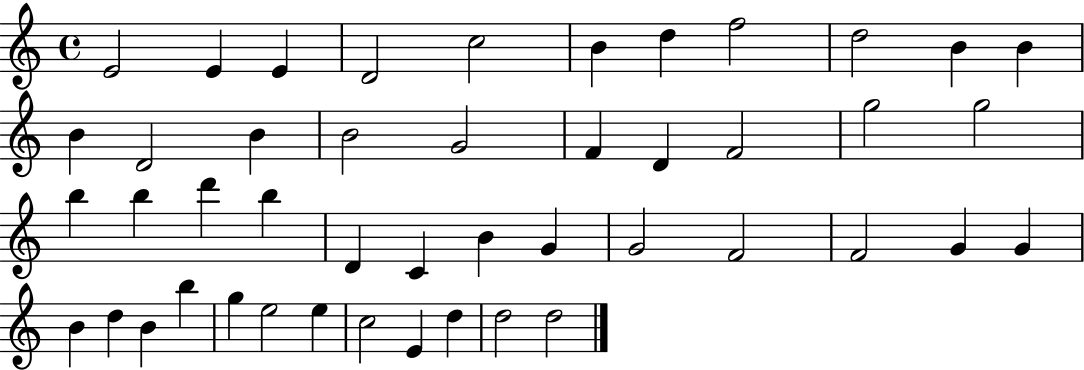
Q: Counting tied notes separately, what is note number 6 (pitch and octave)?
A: B4